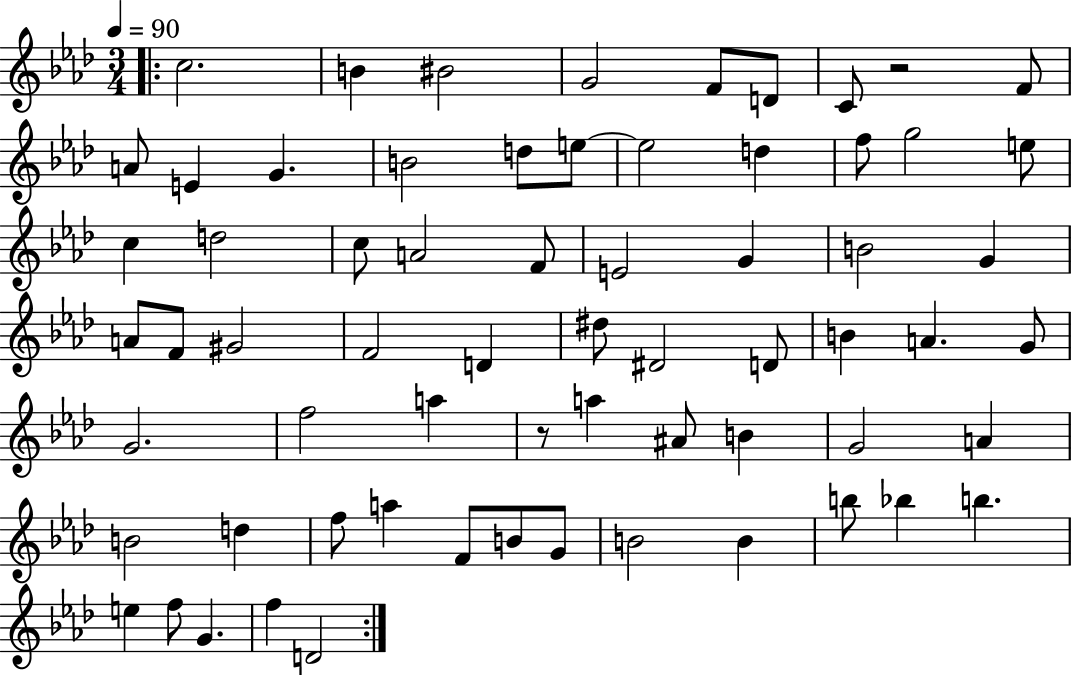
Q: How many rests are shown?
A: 2